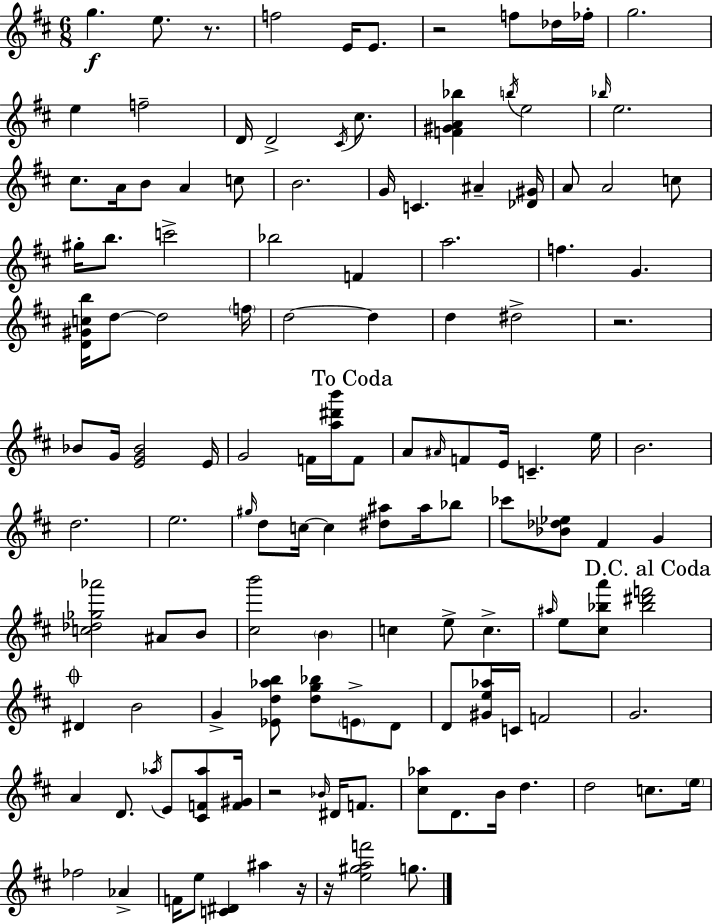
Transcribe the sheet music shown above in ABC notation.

X:1
T:
M:6/8
L:1/8
K:D
!f!g3 e3/2 z3/2 | =f4 E/2 E3/2 | z4 =f _d/2 ._f/2 | g6 |
e2 !tenuto!=f4 | D/2 !accent!D4 {/C/2} c3/2 | [=F^GA_b]2 {/=b/2} e4 | {_b/2} e6 |
c3/2 A/2 B A2 =c | B6 | G/2 =C3 !tenuto!^A2 [_D^G]/2 | A A4 =c |
.^g/2 b3/2 !accent!=c'4 | _b4 =F2 | a6 | =f3 G3 |
[D^G=cb]/2 d- d4 =f/2 | d4- d2 | d2 !accent!^d4 | z6 |
_B G/2 [EG_B]4 E/2 | G4 =F/2 [a^d'b']/2 =F "^To Coda"| A {^A/2} =F E/2 !tenuto!=C3 e/2 | B6 |
d6 | e6 | {^g/2} d =c/2- =c2 [^d^a] ^a/2 _b | _c' [_B_d_e] F2 G2 |
[=c_d_g_a']4 ^A B | [cb']4 B2 | =c2 !accent!e !accent!=c3 | {^a/2} e [c_b=a'] [_b^d'=f']4 "^D.C. al Coda"|
!coda!^D2 B4 | !accent!G2 [_Ed_ab] [dg_b] !accent!=E D | D [^Ge_a]/2 =C/2 =F4 | G6 |
A2 D3/2 {/_a/2} E [C=F_a] [=F^G]/2 | z4 {_B/2} ^D/2 =F3/2 | [c_a] D3/2 B/2 d3 | d4 =c3/2 e/2 |
_f4 !accent!_A2 | =F/2 e [=C^D]2 ^a2 z/2 | z/2 [e^ga=f']4 =g3/2 |]